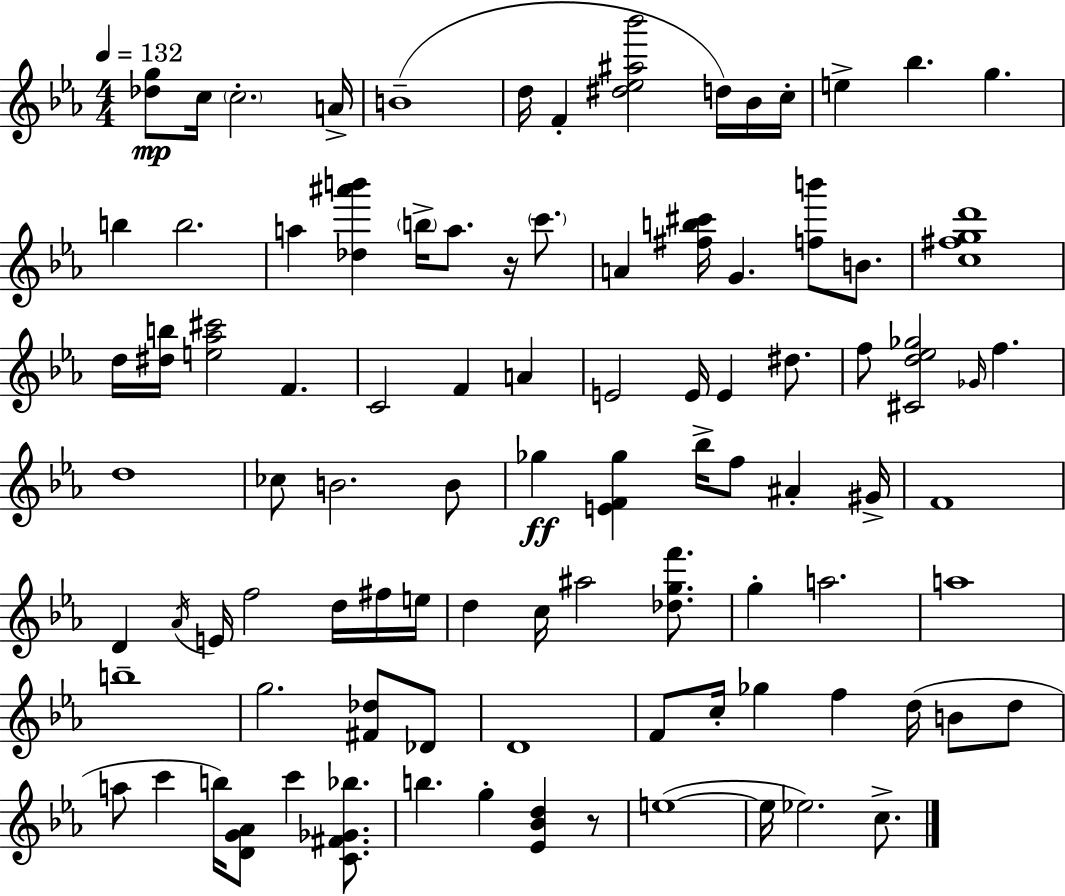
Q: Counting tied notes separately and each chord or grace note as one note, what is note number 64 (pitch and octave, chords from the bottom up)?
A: [Db5,G5,F6]